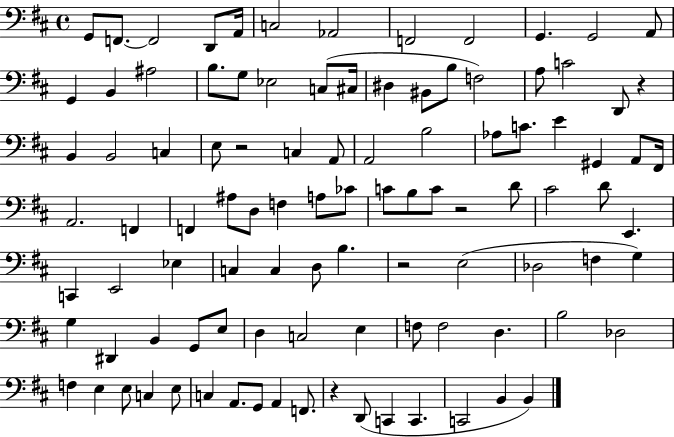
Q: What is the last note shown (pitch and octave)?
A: B2